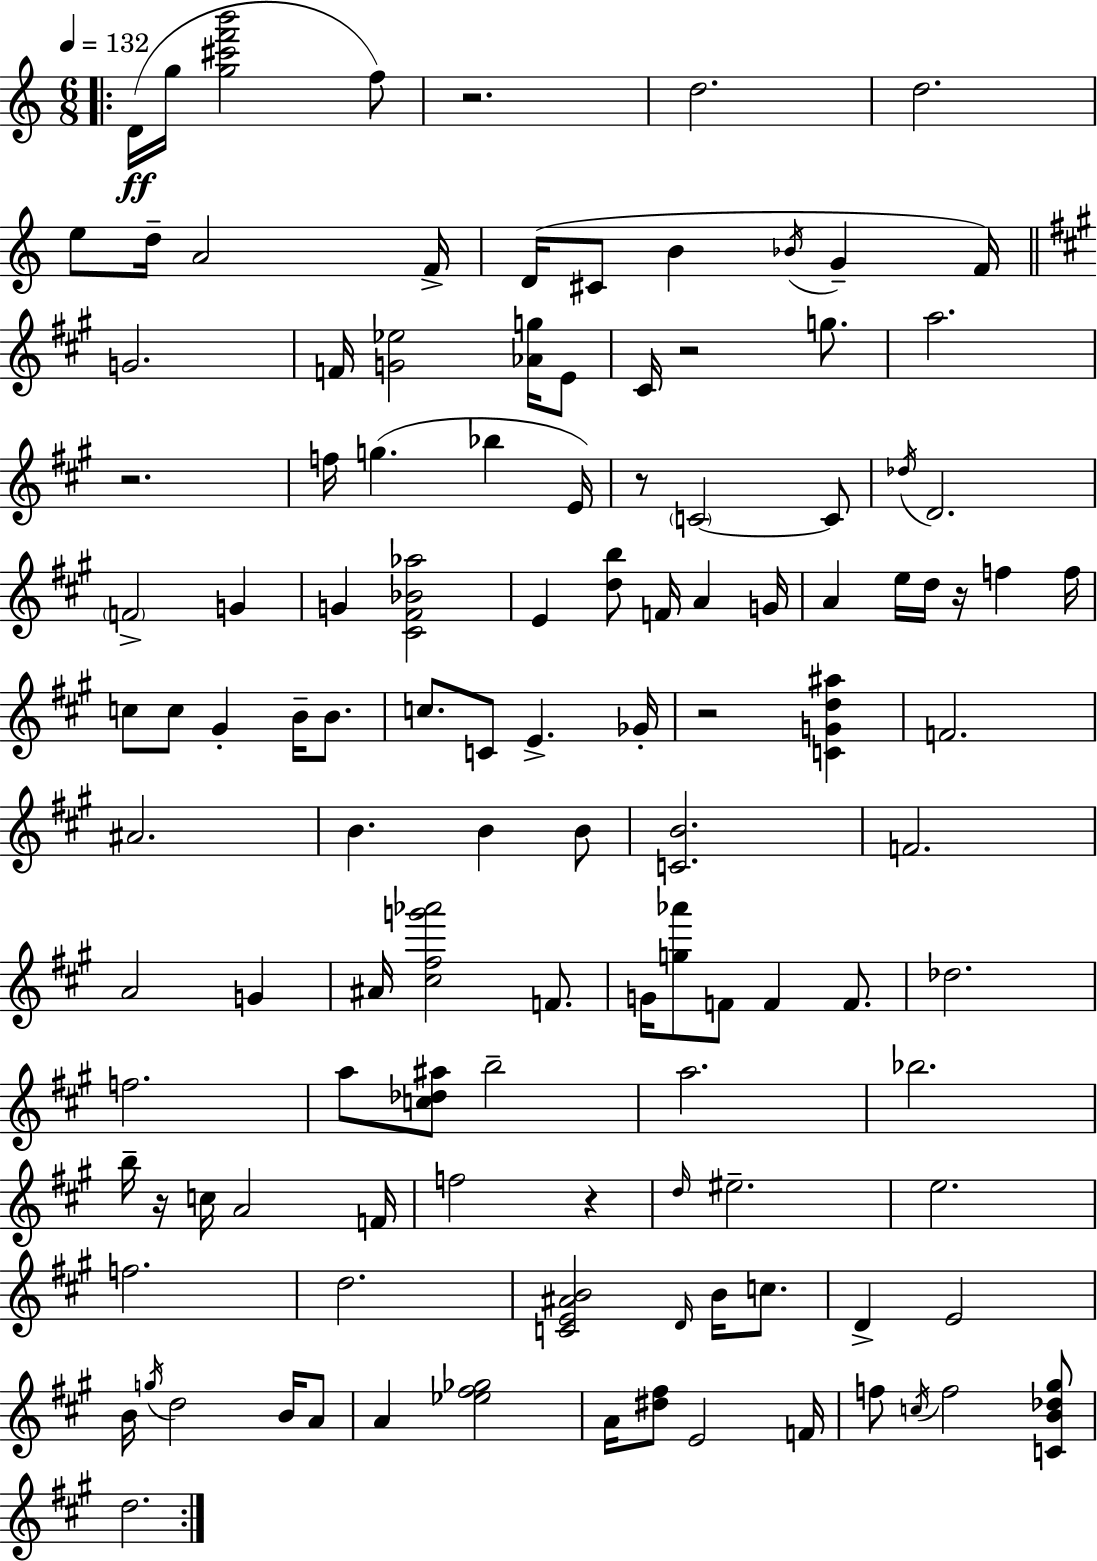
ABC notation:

X:1
T:
M:6/8
L:1/8
Q:1/4=132
K:Am
|: (!ff!D/2 g/2 [g^c'f'b']4 f) | z6 | d6 | d6 |
e !tenuto!d/2 A4 !accent!F/2 | (D/2 ^C B2 {/_B/2} !tenuto!G2 F/2) ||
K:A
=G6 | =F/2 [=G_e]4 [_A=g]/2 =E | C/2 z4 =g3/2 | a6 |
z6 | =f/2 (=g3 _b2 E/2) | z =C4- =C | {/_d/2} =D6 |
!accent!=F4 =G2 | =G2 [CF_B_a]4 | E2 [db] =F/2 A2 =G/2 | A2 e/2 d/2 z/2 =f2 =f/2 |
=c =c .G2 !tenuto!B/2 B3/2 | =c3/2 =C !accent!E3 ._G/2 | z4 [=C=Gd^a]2 | =F6 |
^A6 | B3 B2 B | [=CB]6 | =F6 |
A4 =G2 | ^A/2 [cf=g'_a']4 =F3/2 | =G/2 [=g_a'] =F =F2 =F3/2 | _d6 |
=f6 | a [=c_d^a] !tenuto!b4 | a6 | _b6 |
!tenuto!b/2 z/2 =c/2 A4 =F/2 | =f4 z2 | {d/2} !tenuto!^e6 | e6 |
=f6 | d6 | [=CE^AB]4 {D/2} B/2 =c3/2 | !accent!D2 E4 |
B/2 {/=g/2} d4 B/2 A | A2 [_ef_g]4 | A/2 [^df] E4 =F/2 | =f {/=c/2} =f4 [=CB_dg] |
d6 :|